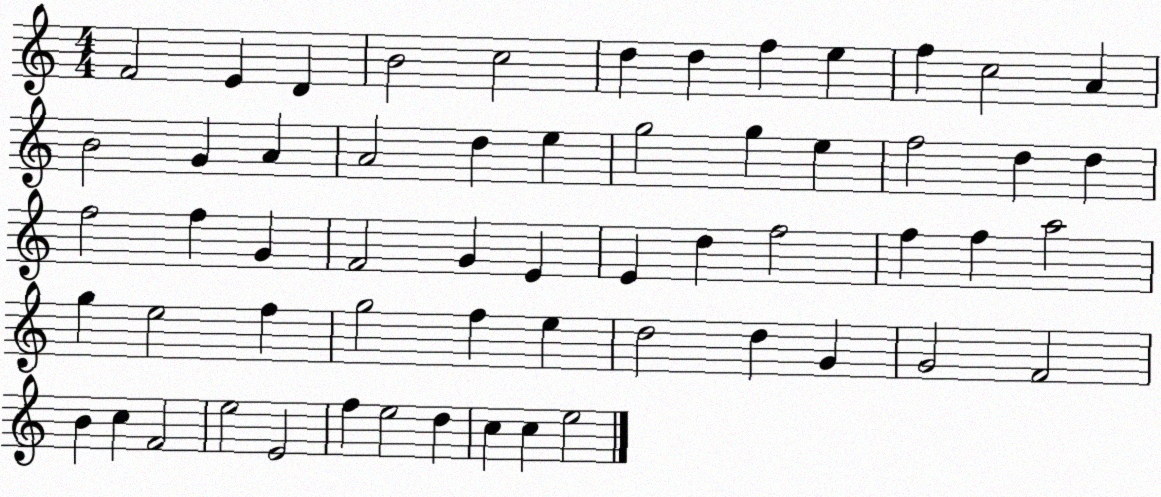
X:1
T:
M:4/4
L:1/8
K:C
F4 E2 D2 | B4 c4 | d2 d2 f2 e2 | f2 c4 A2 |
B4 G2 A2 | A4 d2 e2 | g4 g2 e2 | f4 d2 d2 |
f4 f2 G2 | F4 G2 E2 | E2 d2 f4 | f2 f2 a4 |
g2 e4 f2 | g4 f2 e2 | d4 d2 G2 | G4 F4 |
B2 c2 F4 | e4 E4 | f2 e4 d2 | c2 c2 e4 |]